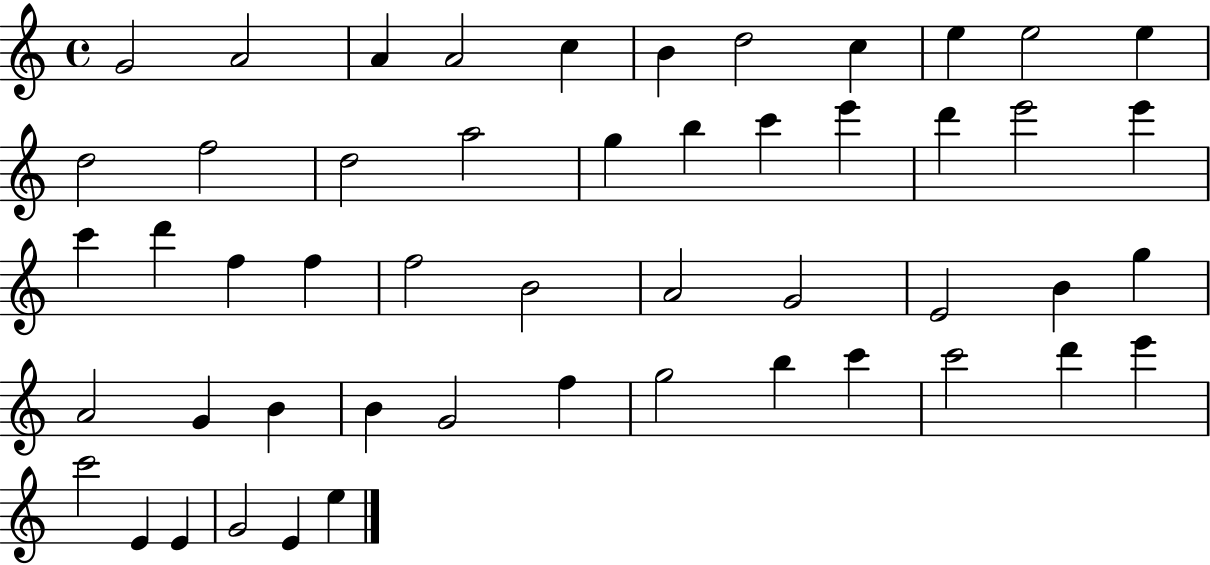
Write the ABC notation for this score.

X:1
T:
M:C
L:1/8
K:C
G4 A4 | A2 A4 c2 | B2 d4 c2 | e2 e4 e2 |
d4 f4 | d4 a4 | g2 b2 c'2 e'2 | d'2 e'4 e'2 |
c'2 d'2 f2 f2 | f4 B4 | A4 G4 | E4 B2 g2 |
A4 G2 B2 | B2 G4 f2 | g4 b2 c'2 | c'4 d'2 e'2 |
c'4 E2 E2 | G4 E2 e2 |]